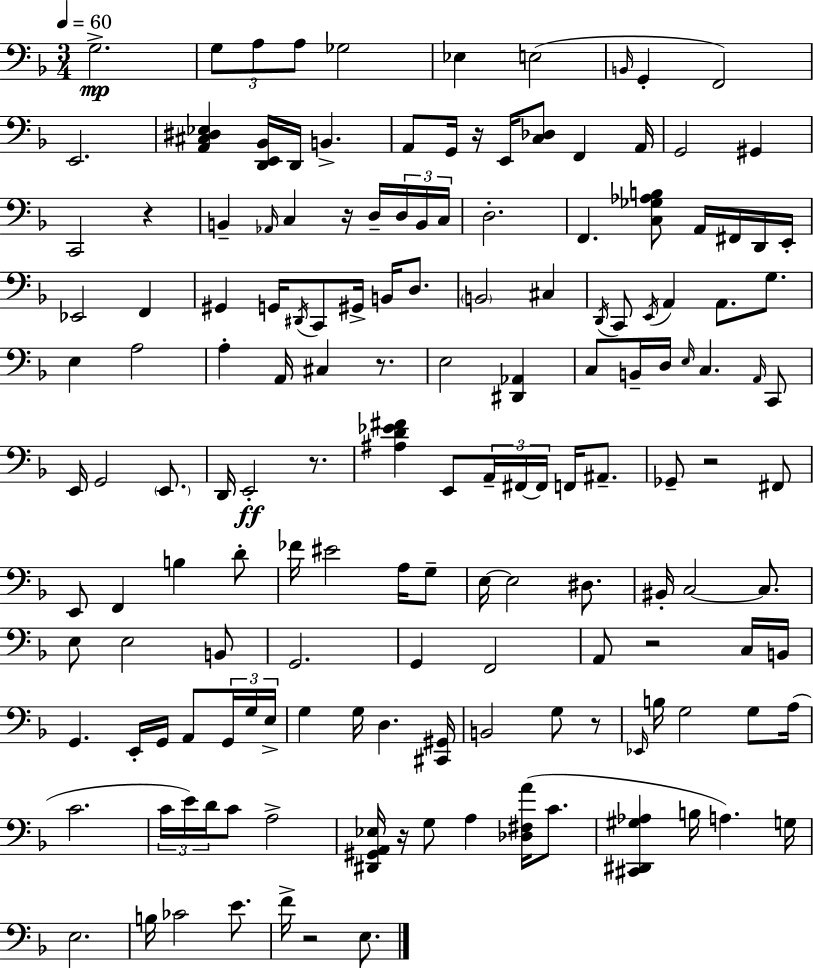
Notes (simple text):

G3/h. 3(G3/e A3/e A3/e) Gb3/h Eb3/q E3/h {B2/s} G2/q F2/h E2/h. [A2,C#3,D#3,Eb3]/q [D2,E2,Bb2]/s D2/s B2/q. A2/e G2/s R/s E2/s [C3,Db3]/e F2/q A2/s G2/h G#2/q C2/h R/q B2/q {Ab2/s} C3/q R/s D3/s 3(D3/s B2/s C3/s) D3/h. F2/q. [C3,Gb3,Ab3,B3]/e A2/s F#2/s D2/s E2/s Eb2/h F2/q G#2/q G2/s {D#2/s} C2/e G#2/s B2/s D3/e. B2/h C#3/q {D2/s} C2/e {E2/s} A2/q A2/e. G3/e. E3/q A3/h A3/q A2/s C#3/q R/e. E3/h [D#2,Ab2]/q C3/e B2/s D3/s {E3/s} C3/q. {A2/s} C2/e E2/s G2/h E2/e. D2/s E2/h R/e. [A#3,D4,Eb4,F#4]/q E2/e 3(A2/s F#2/s F#2/s) F2/s A#2/e. Gb2/e R/h F#2/e E2/e F2/q B3/q D4/e Fb4/s E#4/h A3/s G3/e E3/s E3/h D#3/e. B#2/s C3/h C3/e. E3/e E3/h B2/e G2/h. G2/q F2/h A2/e R/h C3/s B2/s G2/q. E2/s G2/s A2/e 3(G2/s G3/s E3/s) G3/q G3/s D3/q. [C#2,G#2]/s B2/h G3/e R/e {Eb2/s} B3/s G3/h G3/e A3/s C4/h. 3(C4/s E4/s D4/s) C4/e A3/h [D#2,G#2,A2,Eb3]/s R/s G3/e A3/q [Db3,F#3,A4]/s C4/e. [C#2,D#2,G#3,Ab3]/q B3/s A3/q. G3/s E3/h. B3/s Cb4/h E4/e. F4/s R/h E3/e.